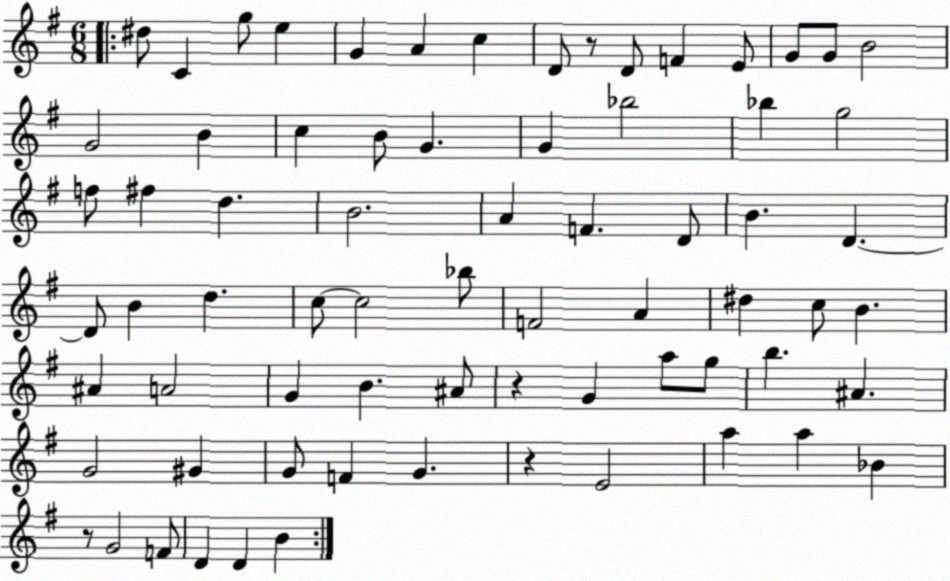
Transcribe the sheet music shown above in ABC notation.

X:1
T:
M:6/8
L:1/8
K:G
|: ^d C2 g e2 | G2 A2 c2 | D z D =F2 E | G G B4 |
G4 B2 | c2 B G3 | G2 _b4 | _b2 g4 |
=f ^f2 d3 | B6 | A2 =F3 D | B3 D3- |
D B2 d3 | c- c4 _b | =F4 A2 | ^d2 c B3 |
^A2 =A4 | G2 B3 ^A | z2 G2 a g | b3 ^A3 |
G4 ^G2 | G =F2 G3 | z2 E4 | a2 a2 _B2 |
z G4 =F | D2 D2 B2 :|